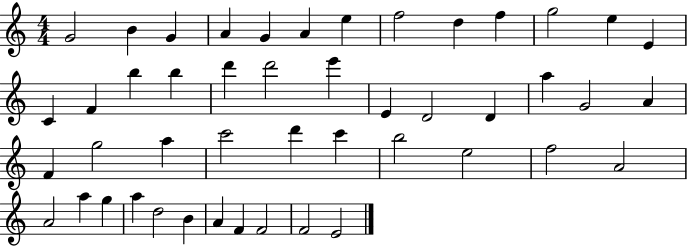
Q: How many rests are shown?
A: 0